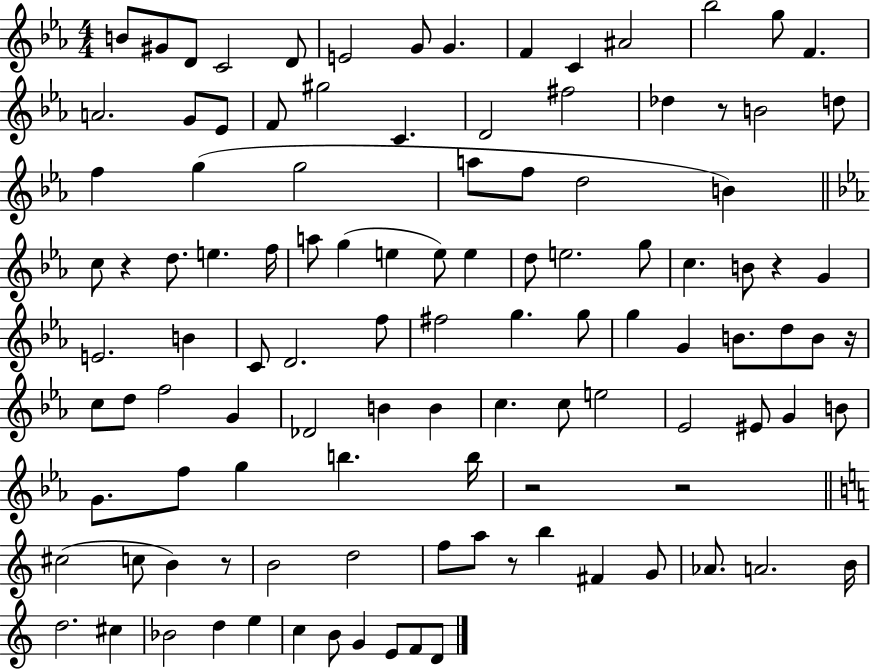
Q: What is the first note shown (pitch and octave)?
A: B4